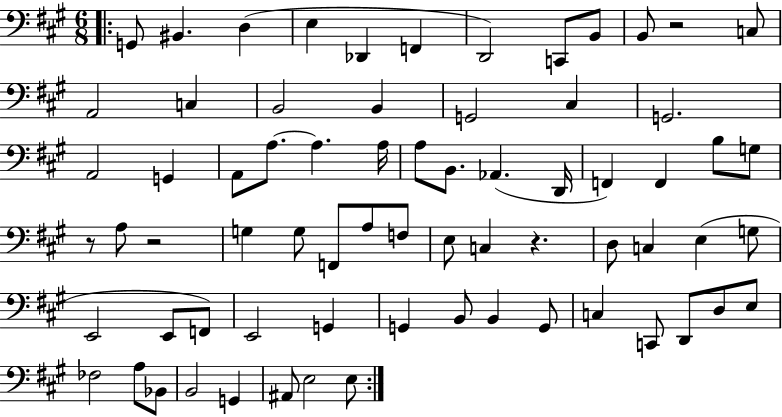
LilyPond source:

{
  \clef bass
  \numericTimeSignature
  \time 6/8
  \key a \major
  \repeat volta 2 { \bar ".|:" g,8 bis,4. d4( | e4 des,4 f,4 | d,2) c,8 b,8 | b,8 r2 c8 | \break a,2 c4 | b,2 b,4 | g,2 cis4 | g,2. | \break a,2 g,4 | a,8 a8.~ a4. a16 | a8 b,8. aes,4.( d,16 | f,4) f,4 b8 g8 | \break r8 a8 r2 | g4 g8 f,8 a8 f8 | e8 c4 r4. | d8 c4 e4( g8 | \break e,2 e,8 f,8) | e,2 g,4 | g,4 b,8 b,4 g,8 | c4 c,8 d,8 d8 e8 | \break fes2 a8 bes,8 | b,2 g,4 | ais,8 e2 e8 | }
}